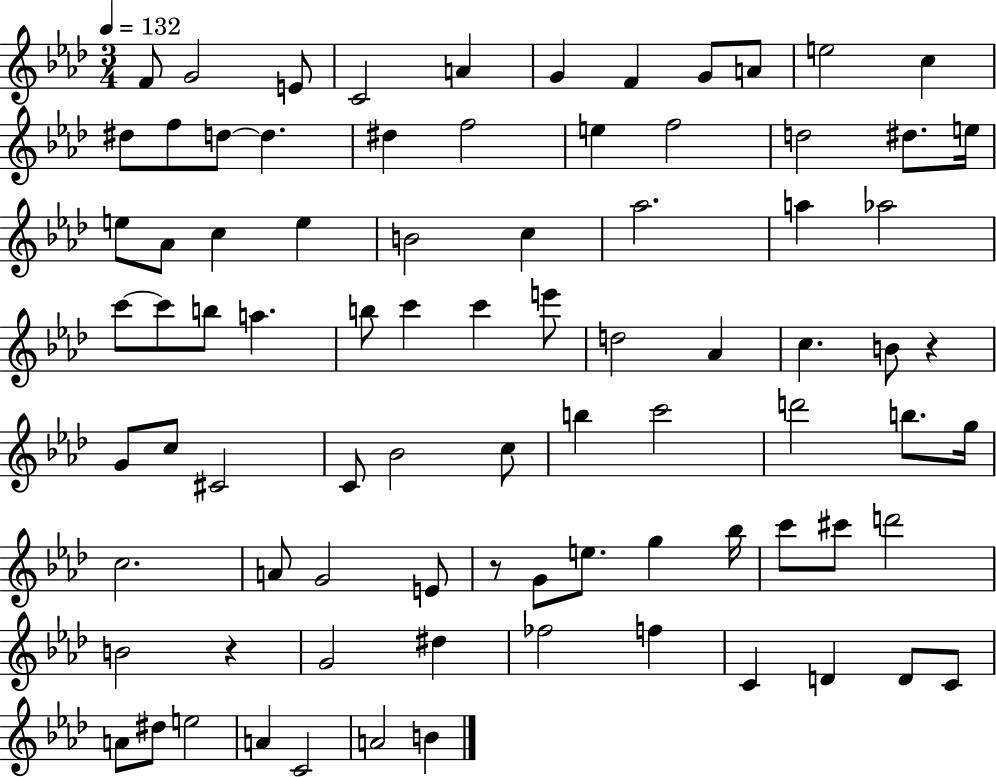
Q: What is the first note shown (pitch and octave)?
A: F4